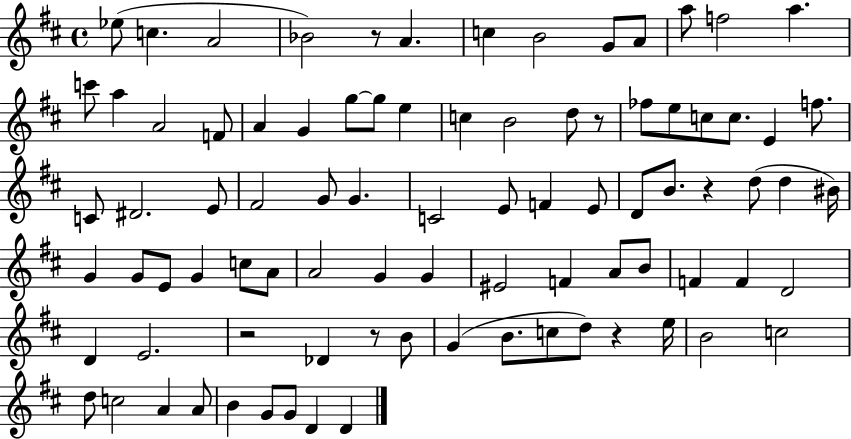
Eb5/e C5/q. A4/h Bb4/h R/e A4/q. C5/q B4/h G4/e A4/e A5/e F5/h A5/q. C6/e A5/q A4/h F4/e A4/q G4/q G5/e G5/e E5/q C5/q B4/h D5/e R/e Fb5/e E5/e C5/e C5/e. E4/q F5/e. C4/e D#4/h. E4/e F#4/h G4/e G4/q. C4/h E4/e F4/q E4/e D4/e B4/e. R/q D5/e D5/q B#4/s G4/q G4/e E4/e G4/q C5/e A4/e A4/h G4/q G4/q E#4/h F4/q A4/e B4/e F4/q F4/q D4/h D4/q E4/h. R/h Db4/q R/e B4/e G4/q B4/e. C5/e D5/e R/q E5/s B4/h C5/h D5/e C5/h A4/q A4/e B4/q G4/e G4/e D4/q D4/q